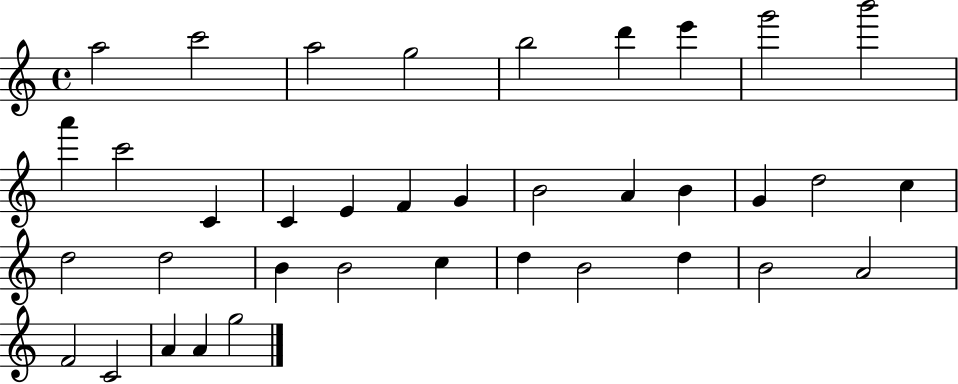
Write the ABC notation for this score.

X:1
T:
M:C
L:1/8
K:C
a4 c'4 | a4 g4 | b4 d'2 e'2 | g'4 b'4 |
a'2 c'4 C2 | C2 E2 F2 G2 | B4 A2 B2 | G2 d4 c2 |
d4 d4 | B2 B4 c2 | d2 B4 d2 | B4 A4 |
F4 C4 | A2 A2 g4 |]